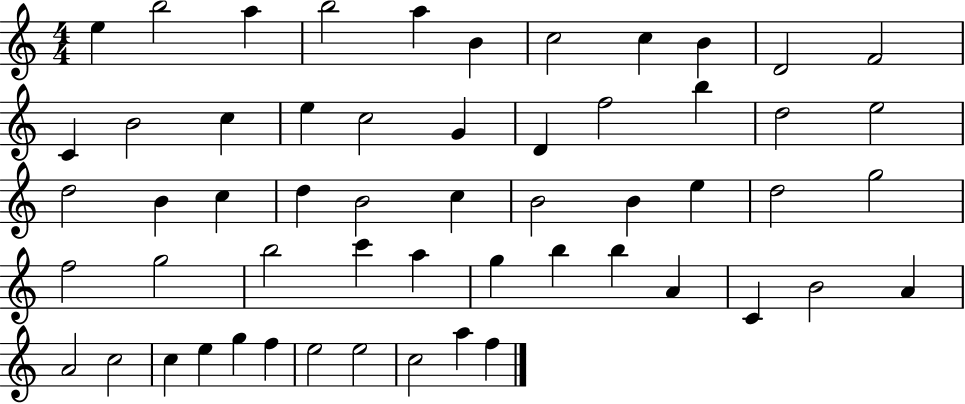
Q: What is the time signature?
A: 4/4